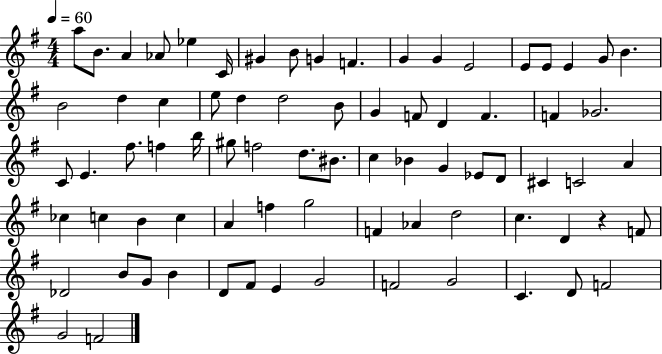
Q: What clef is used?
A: treble